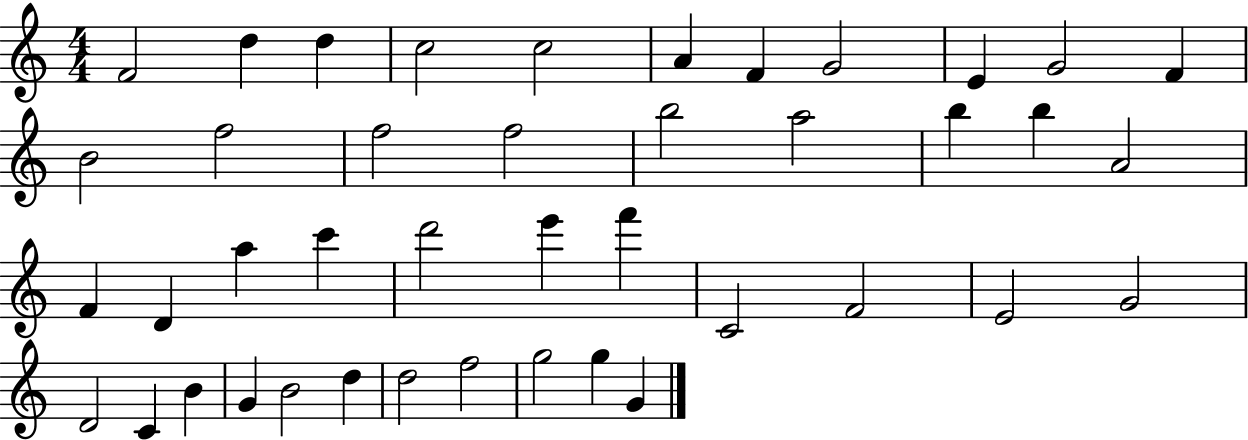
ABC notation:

X:1
T:
M:4/4
L:1/8
K:C
F4 d2 d2 | c4 c4 | A2 F2 G4 | E2 G4 F2 |
B4 f4 | f4 f4 | b4 a4 | b2 b2 A4 |
F2 D2 a2 c'2 | d'4 e'2 f'2 | C4 F4 | E4 G4 |
D4 C2 B2 | G2 B4 d2 | d4 f4 | g4 g2 G2 |]